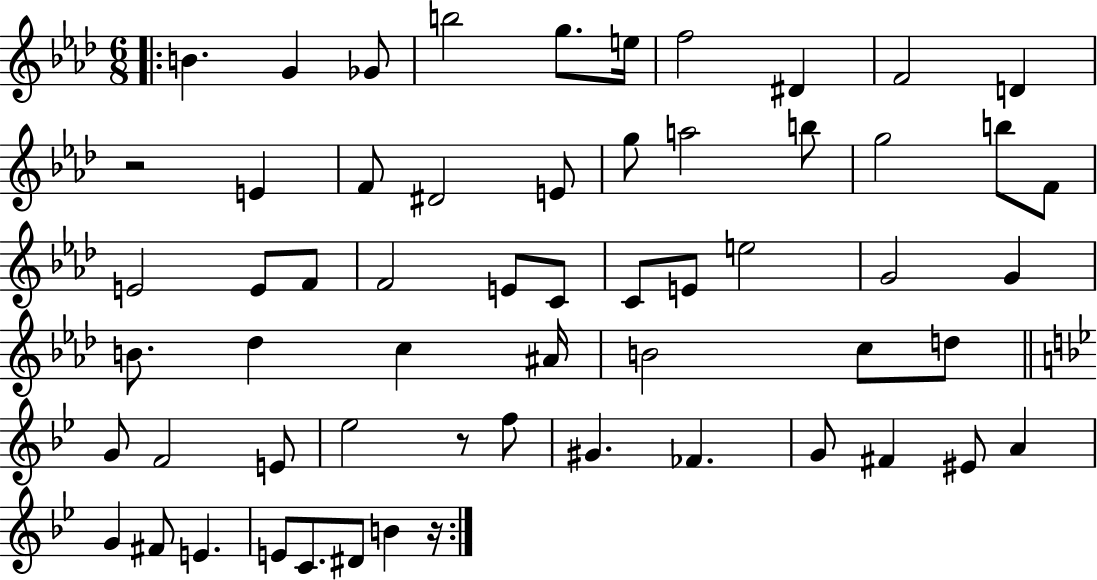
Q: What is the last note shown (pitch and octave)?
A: B4